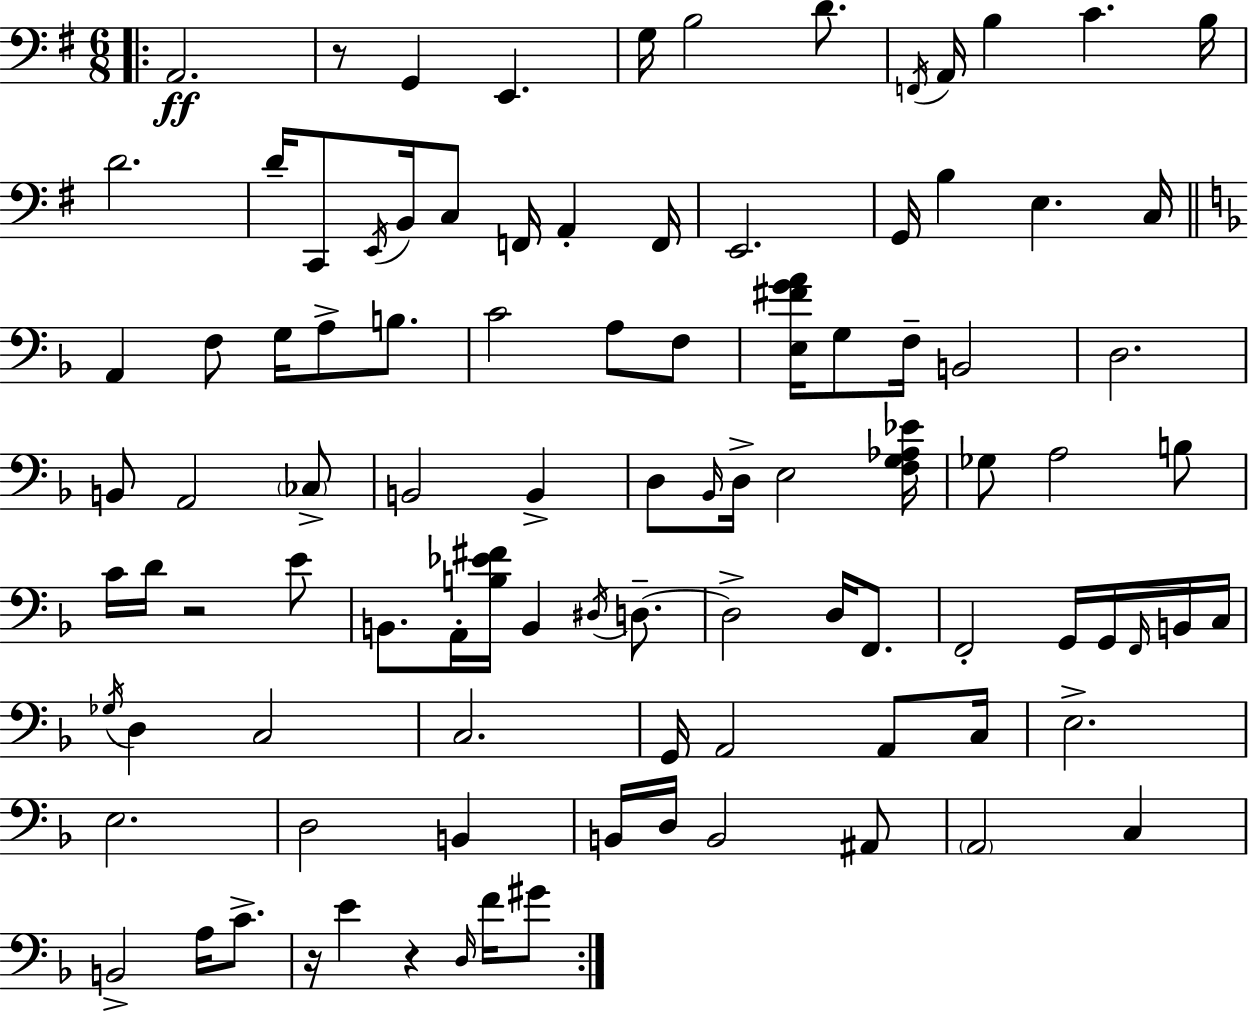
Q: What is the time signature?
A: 6/8